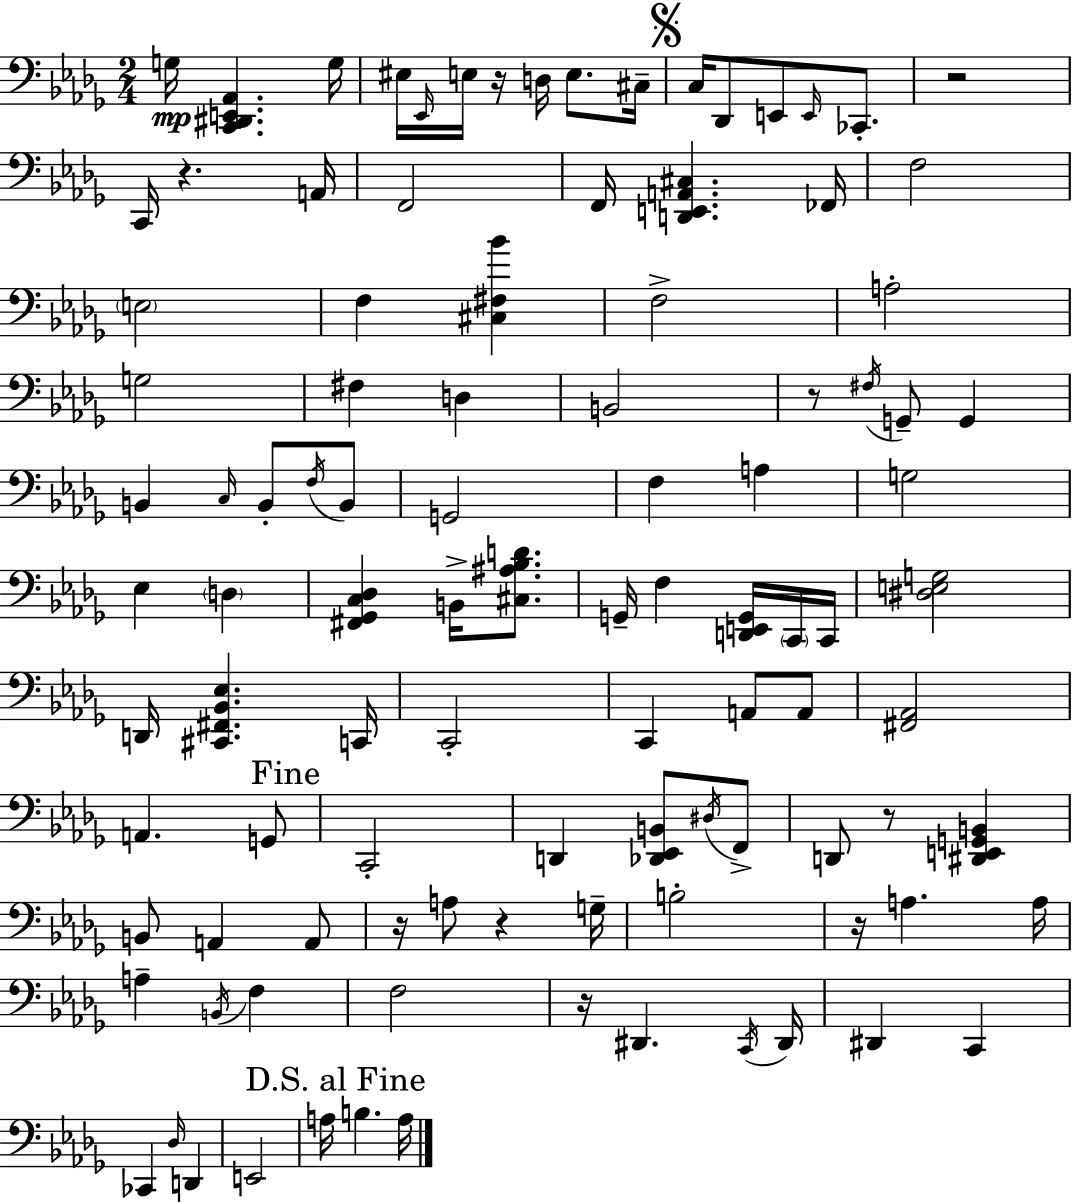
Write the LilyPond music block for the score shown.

{
  \clef bass
  \numericTimeSignature
  \time 2/4
  \key bes \minor
  g16\mp <c, dis, e, aes,>4. g16 | eis16 \grace { ees,16 } e16 r16 d16 e8. cis16-- | \mark \markup { \musicglyph "scripts.segno" } c16 des,8 e,8 \grace { e,16 } ces,8.-. | r2 | \break c,16 r4. a,16 | f,2 | f,16 <d, e, a, cis>4. fes,16 | f2 | \break \parenthesize e2 | f4 <cis fis bes'>4 | f2-> | a2-. | \break g2 | fis4 d4 | b,2 | r8 \acciaccatura { fis16 } g,8-- g,4 | \break b,4 \grace { c16 } b,8-. \acciaccatura { f16 } b,8 | g,2 | f4 a4 | g2 | \break ees4 \parenthesize d4 | <fis, ges, c des>4 b,16-> <cis ais bes d'>8. | g,16-- f4 <d, e, g,>16 \parenthesize c,16 c,16 | <dis e g>2 | \break d,16 <cis, fis, bes, ees>4. c,16 | c,2-. | c,4 a,8 a,8 | <fis, aes,>2 | \break a,4. g,8 | \once \override Score.RehearsalMark.break-visibility = #begin-of-line-invisible \once \override Score.RehearsalMark.self-alignment-X = #RIGHT \mark "Fine" c,2-. | d,4 <des, ees, b,>8 \acciaccatura { dis16 } f,8-> | d,8 r8 <dis, e, g, b,>4 | \break b,8 a,4 a,8 | r16 a8 r4 g16-- | b2-. | r16 a4. a16 | \break a4-- \acciaccatura { b,16 } f4 | f2 | r16 dis,4. \acciaccatura { c,16 } dis,16 | dis,4 c,4 | \break ces,4 \grace { des16 } d,4 | e,2 | a16 b4. a16 | \once \override Score.RehearsalMark.break-visibility = #begin-of-line-invisible \once \override Score.RehearsalMark.self-alignment-X = #RIGHT \mark "D.S. al Fine" \bar "|."
}